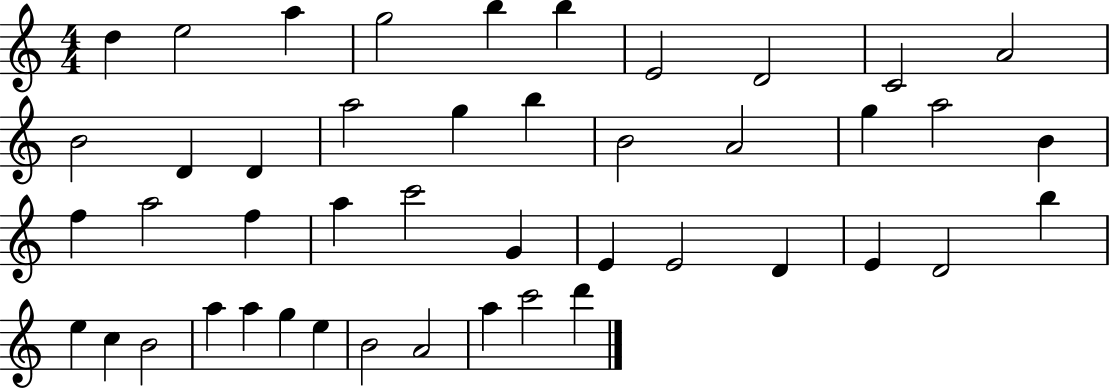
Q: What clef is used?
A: treble